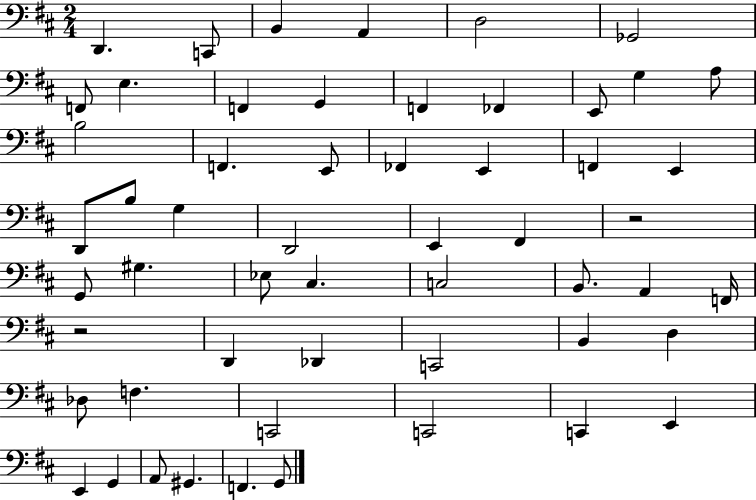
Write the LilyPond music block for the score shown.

{
  \clef bass
  \numericTimeSignature
  \time 2/4
  \key d \major
  d,4. c,8 | b,4 a,4 | d2 | ges,2 | \break f,8 e4. | f,4 g,4 | f,4 fes,4 | e,8 g4 a8 | \break b2 | f,4. e,8 | fes,4 e,4 | f,4 e,4 | \break d,8 b8 g4 | d,2 | e,4 fis,4 | r2 | \break g,8 gis4. | ees8 cis4. | c2 | b,8. a,4 f,16 | \break r2 | d,4 des,4 | c,2 | b,4 d4 | \break des8 f4. | c,2 | c,2 | c,4 e,4 | \break e,4 g,4 | a,8 gis,4. | f,4. g,8 | \bar "|."
}